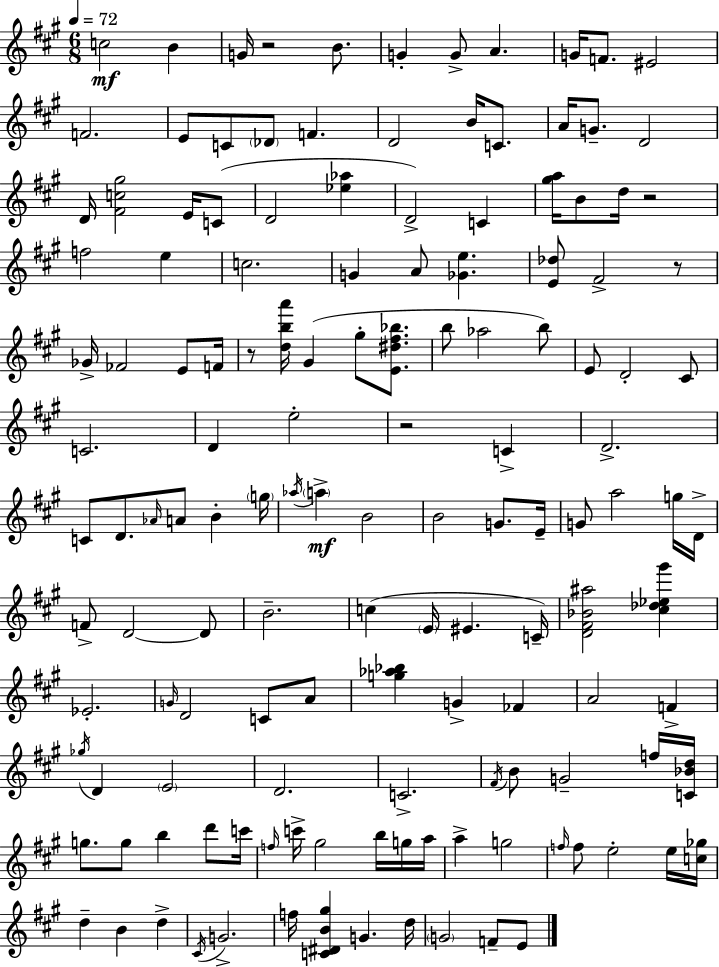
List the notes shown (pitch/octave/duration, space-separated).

C5/h B4/q G4/s R/h B4/e. G4/q G4/e A4/q. G4/s F4/e. E#4/h F4/h. E4/e C4/e Db4/e F4/q. D4/h B4/s C4/e. A4/s G4/e. D4/h D4/s [F#4,C5,G#5]/h E4/s C4/e D4/h [Eb5,Ab5]/q D4/h C4/q [G#5,A5]/s B4/e D5/s R/h F5/h E5/q C5/h. G4/q A4/e [Gb4,E5]/q. [E4,Db5]/e F#4/h R/e Gb4/s Fb4/h E4/e F4/s R/e [D5,B5,A6]/s G#4/q G#5/e [E4,D#5,F#5,Bb5]/e. B5/e Ab5/h B5/e E4/e D4/h C#4/e C4/h. D4/q E5/h R/h C4/q D4/h. C4/e D4/e. {Ab4/s} A4/e B4/q G5/s {Ab5/s} A5/q B4/h B4/h G4/e. E4/s G4/e A5/h G5/s D4/s F4/e D4/h D4/e B4/h. C5/q E4/s E#4/q. C4/s [D4,F#4,Bb4,A#5]/h [C#5,Db5,Eb5,G#6]/q Eb4/h. {G4/s} D4/h C4/e A4/e [G5,Ab5,Bb5]/q G4/q Fb4/q A4/h F4/q {Gb5/s} D4/q E4/h D4/h. C4/h. {F#4/s} B4/e G4/h F5/s [C4,Bb4,D5]/s G5/e. G5/e B5/q D6/e C6/s {F5/s} C6/s G#5/h B5/s G5/s A5/s A5/q G5/h {F5/s} F5/e E5/h E5/s [C5,Gb5]/s D5/q B4/q D5/q {C#4/s} G4/h. F5/s [C4,D#4,B4,G#5]/q G4/q. D5/s G4/h F4/e E4/e